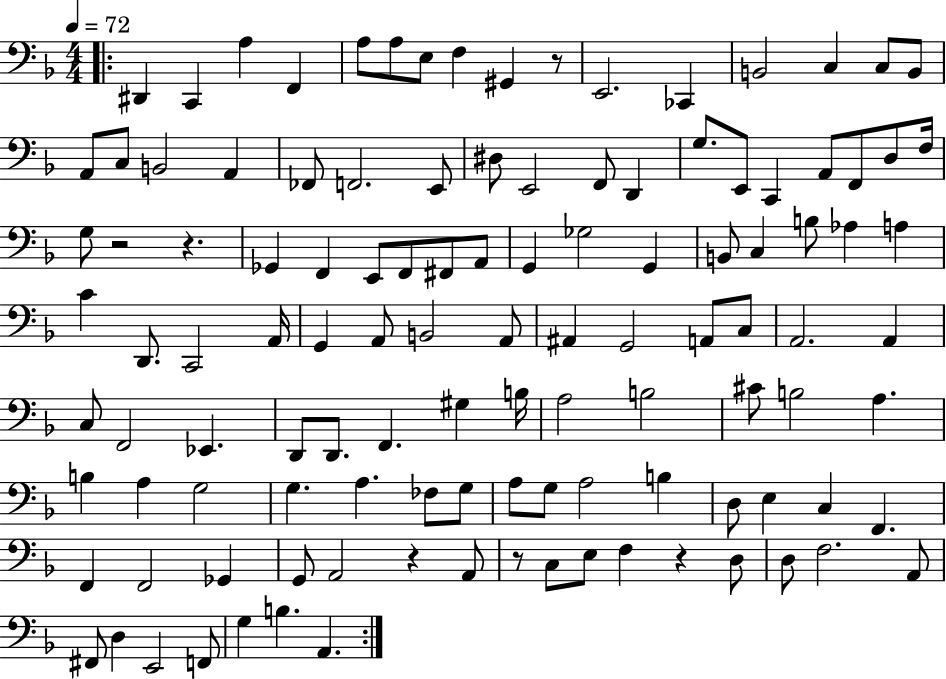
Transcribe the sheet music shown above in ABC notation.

X:1
T:
M:4/4
L:1/8
Q:1/4=72
K:F clef=bass
|: ^D,,2 C,,2 A,2 F,,2 | A, A, E, F,2 ^G,,2 z | E,,6 _C,,2 | =B,,4 C,2 C, =B,, |
A,, C, =B,,4 A,,2 | _F,, =F,,6 E,, | ^D, E,,4 F,, =D,,2 | G,3/2 E,, C,,2 A,, F,, D, F,/2 |
G, z4 z3 | _G,,2 F,,2 E,, F,, ^F,, A,, | G,,2 _G,4 =G,,2 | =B,, C,2 =B, _A,2 =A,2 |
C2 D,,3/2 C,,4 A,,/2 | G,,2 A,, =B,,4 A,, | ^A,,2 G,,4 =A,, C, | A,,6 A,,2 |
C, F,,4 _E,,3 | D,, D,,3/2 F,,3 ^G,2 =B,/2 | A,4 =B,4 | ^C =B,4 A,3 |
=B,2 A,2 G,4 | G,3 A,3 _F, G, | A, G, A,4 =B,2 | D, E,2 C,2 F,,3 |
F,,2 F,,4 _G,,2 | G,, A,,4 z2 A,, | z C, E, F,2 z2 D, | D, F,6 A,, |
^F,, D,2 E,,4 =F,, | G,2 =B,3 A,,3 :|